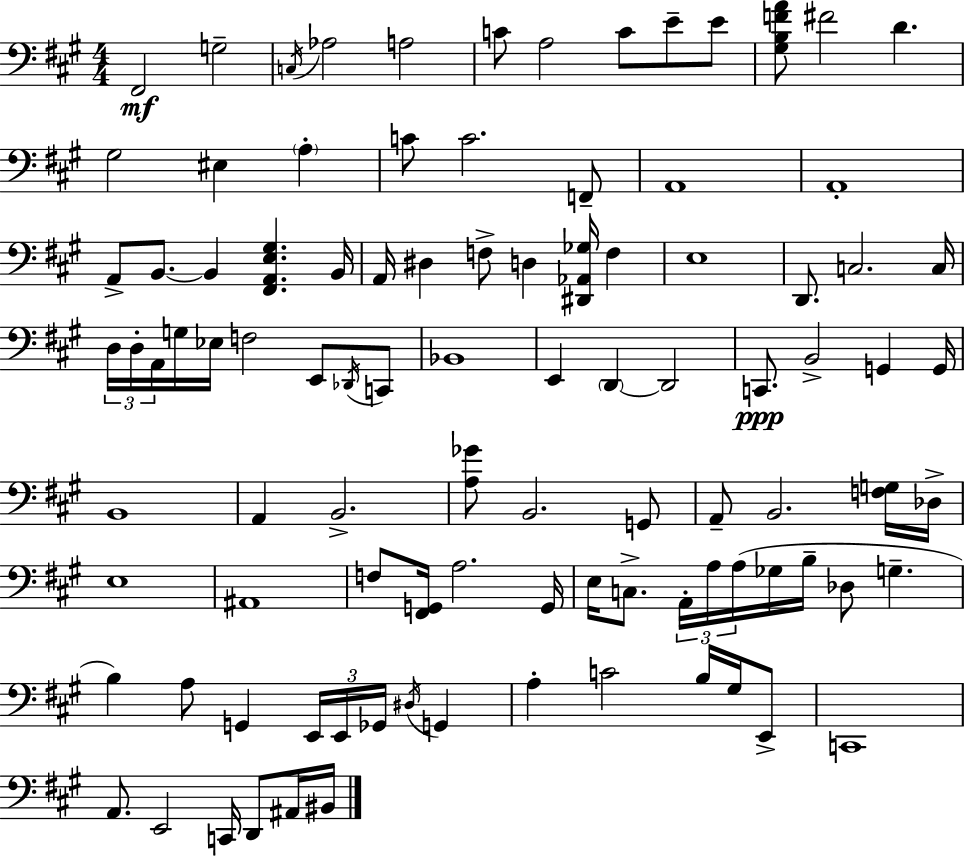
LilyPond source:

{
  \clef bass
  \numericTimeSignature
  \time 4/4
  \key a \major
  fis,2\mf g2-- | \acciaccatura { c16 } aes2 a2 | c'8 a2 c'8 e'8-- e'8 | <gis b f' a'>8 fis'2 d'4. | \break gis2 eis4 \parenthesize a4-. | c'8 c'2. f,8-- | a,1 | a,1-. | \break a,8-> b,8.~ b,4 <fis, a, e gis>4. b,16 | a,16 dis4 f8-> d4 <dis, aes, ges>16 f4 | e1 | d,8. c2. c16 | \break \tuplet 3/2 { d16 d16-. a,16 } g16 ees16 f2 e,8 \acciaccatura { des,16 } c,8 | bes,1 | e,4 \parenthesize d,4~ d,2 | c,8.\ppp b,2-> g,4 g,16 | \break b,1 | a,4 b,2.-> | <a ges'>8 b,2. g,8 | a,8-- b,2. <f g>16 des16-> | \break e1 | ais,1 | f8 <fis, g,>16 a2. g,16 | e16 c8.-> \tuplet 3/2 { a,16-. a16 a16( } ges16 b16-- des8 g4.-- | \break b4) a8 g,4 \tuplet 3/2 { e,16 e,16 ges,16 } \acciaccatura { dis16 } g,4 | a4-. c'2 b16 gis16 e,8-> | c,1 | a,8. e,2 c,16 d,8 ais,16 bis,16 | \break \bar "|."
}